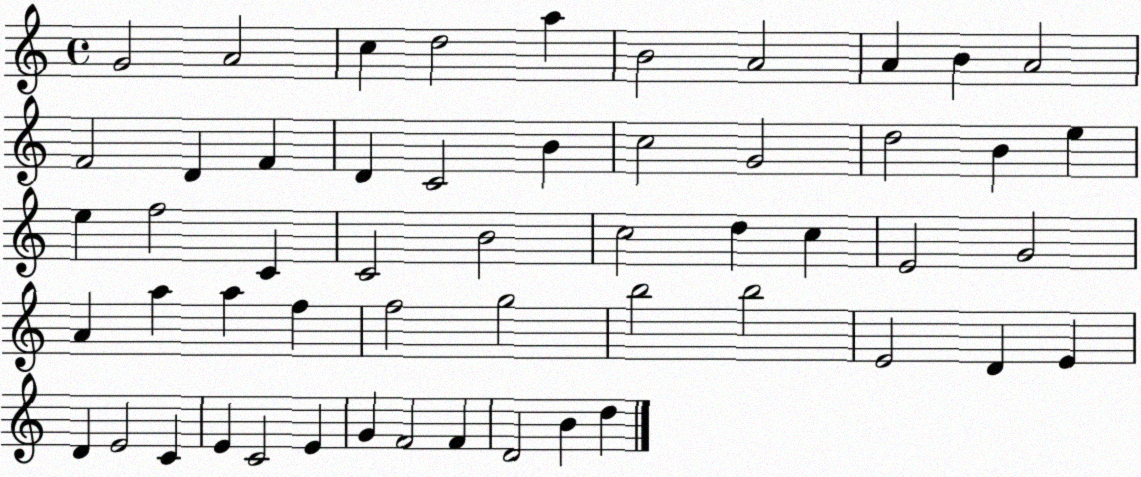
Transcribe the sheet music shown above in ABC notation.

X:1
T:
M:C
L:1/8
K:C
G4 A4 | c2 d4 a2 | B4 A4 | A2 B2 A4 |
F4 D2 F2 | D2 C4 B2 | c4 G4 | d4 B2 e2 |
e2 f4 C2 | C4 B4 | c4 d2 c2 | E4 G4 |
A2 a2 a2 f2 | f4 g4 | b4 b4 | E4 D2 E2 |
D2 E4 C2 | E2 C4 E2 | G2 F4 F2 | D4 B2 d2 |]